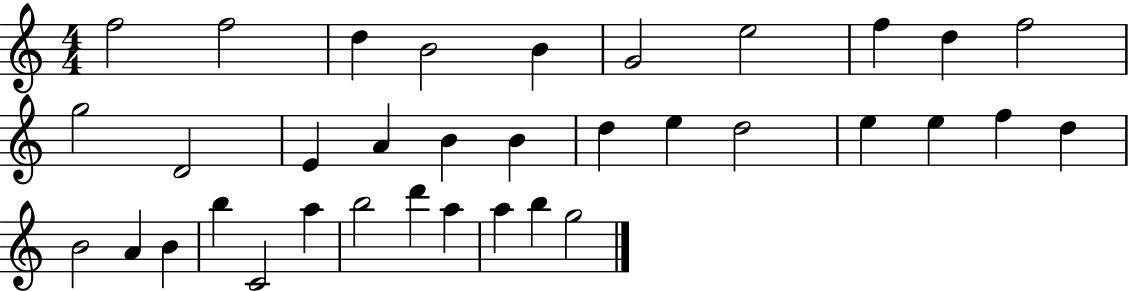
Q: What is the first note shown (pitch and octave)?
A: F5